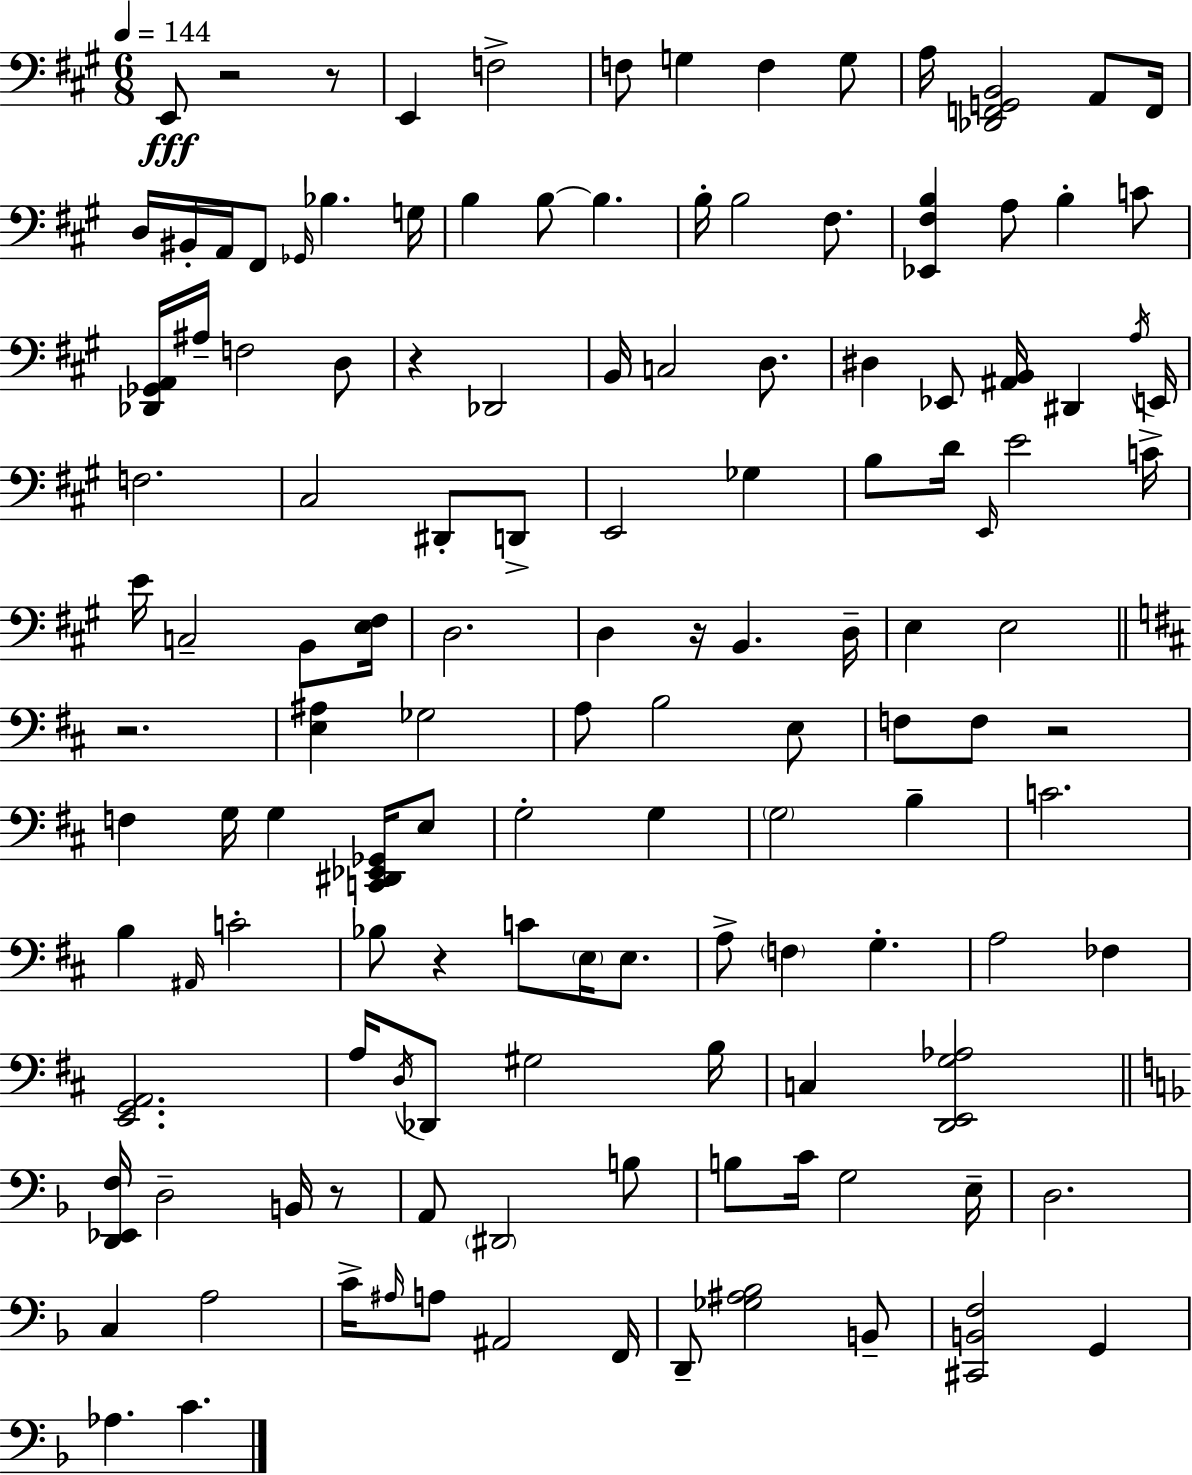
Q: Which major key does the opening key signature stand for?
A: A major